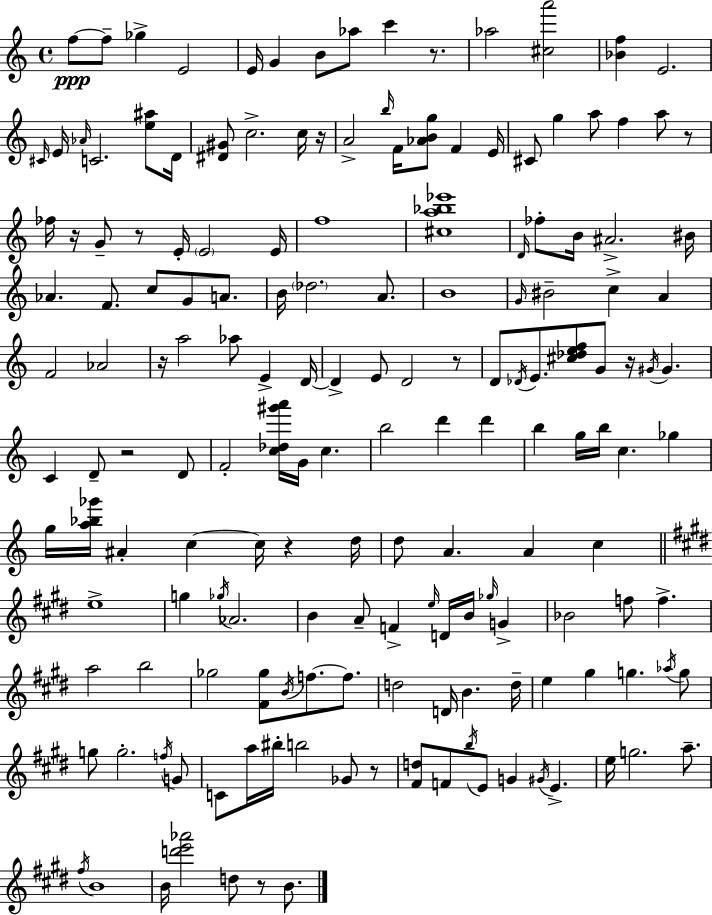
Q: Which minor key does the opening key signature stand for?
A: A minor